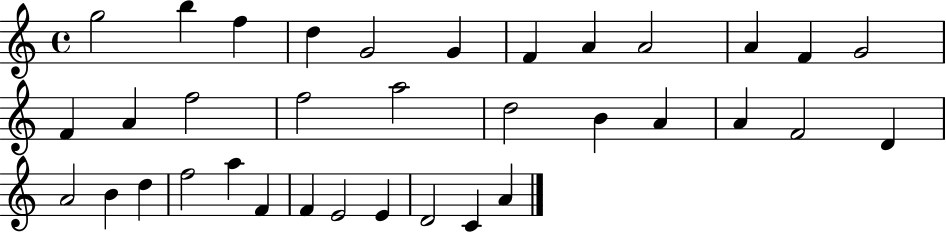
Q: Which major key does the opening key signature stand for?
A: C major